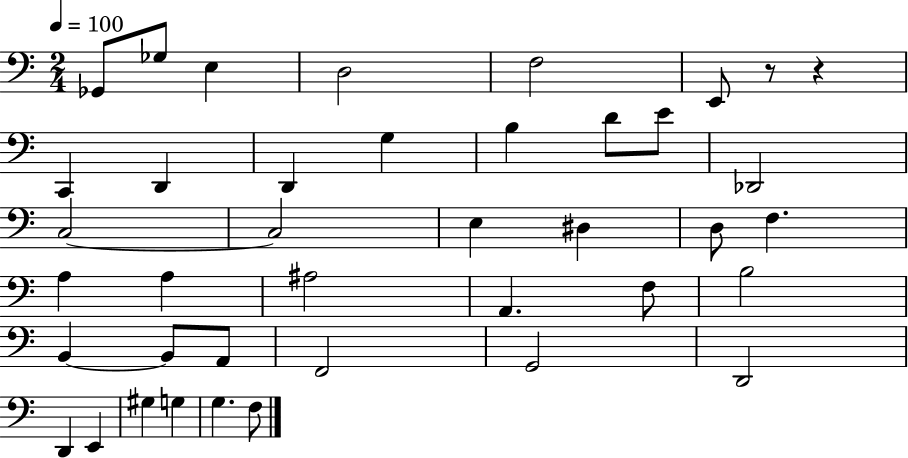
Gb2/e Gb3/e E3/q D3/h F3/h E2/e R/e R/q C2/q D2/q D2/q G3/q B3/q D4/e E4/e Db2/h C3/h C3/h E3/q D#3/q D3/e F3/q. A3/q A3/q A#3/h A2/q. F3/e B3/h B2/q B2/e A2/e F2/h G2/h D2/h D2/q E2/q G#3/q G3/q G3/q. F3/e